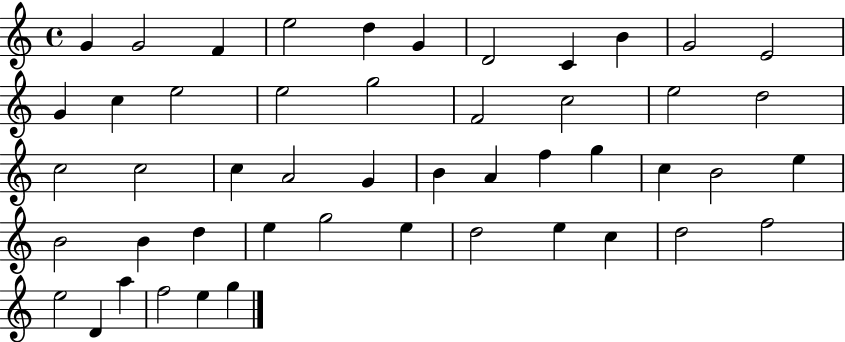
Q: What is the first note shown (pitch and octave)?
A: G4